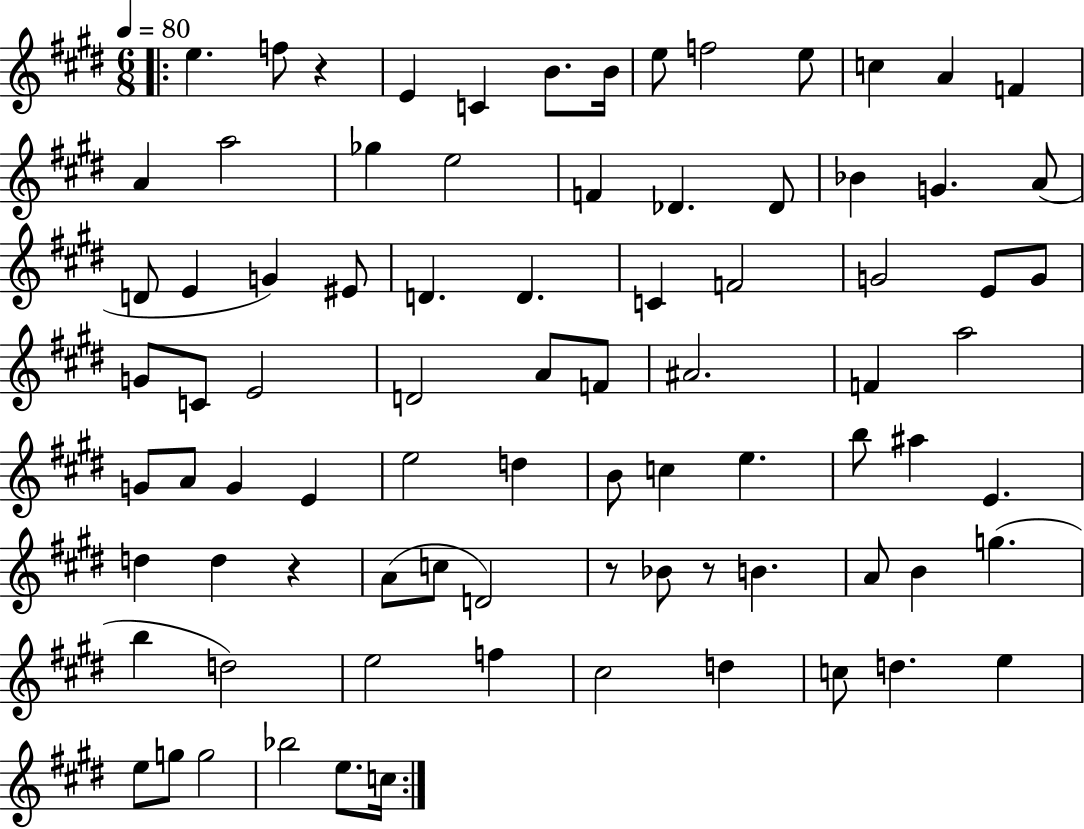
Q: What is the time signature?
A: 6/8